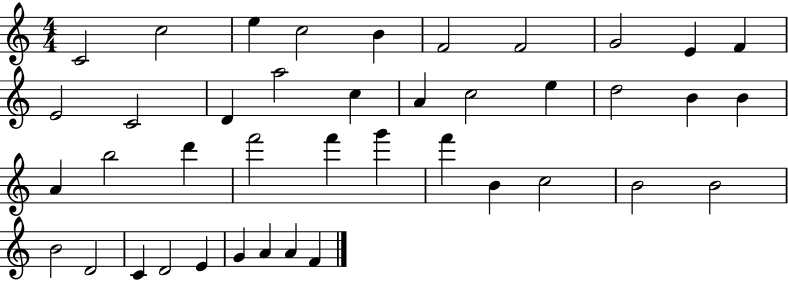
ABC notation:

X:1
T:
M:4/4
L:1/8
K:C
C4 c4 | e2 c4 B2 | F4 F4 | G4 E2 F2 |
E4 C4 | D2 a4 c2 | A2 c4 e2 | d4 B2 B2 |
A2 b4 d'2 | f'4 f'2 g'2 | f'2 B2 c4 | B4 B4 |
B4 D4 | C2 D4 E2 | G2 A2 A2 F2 |]